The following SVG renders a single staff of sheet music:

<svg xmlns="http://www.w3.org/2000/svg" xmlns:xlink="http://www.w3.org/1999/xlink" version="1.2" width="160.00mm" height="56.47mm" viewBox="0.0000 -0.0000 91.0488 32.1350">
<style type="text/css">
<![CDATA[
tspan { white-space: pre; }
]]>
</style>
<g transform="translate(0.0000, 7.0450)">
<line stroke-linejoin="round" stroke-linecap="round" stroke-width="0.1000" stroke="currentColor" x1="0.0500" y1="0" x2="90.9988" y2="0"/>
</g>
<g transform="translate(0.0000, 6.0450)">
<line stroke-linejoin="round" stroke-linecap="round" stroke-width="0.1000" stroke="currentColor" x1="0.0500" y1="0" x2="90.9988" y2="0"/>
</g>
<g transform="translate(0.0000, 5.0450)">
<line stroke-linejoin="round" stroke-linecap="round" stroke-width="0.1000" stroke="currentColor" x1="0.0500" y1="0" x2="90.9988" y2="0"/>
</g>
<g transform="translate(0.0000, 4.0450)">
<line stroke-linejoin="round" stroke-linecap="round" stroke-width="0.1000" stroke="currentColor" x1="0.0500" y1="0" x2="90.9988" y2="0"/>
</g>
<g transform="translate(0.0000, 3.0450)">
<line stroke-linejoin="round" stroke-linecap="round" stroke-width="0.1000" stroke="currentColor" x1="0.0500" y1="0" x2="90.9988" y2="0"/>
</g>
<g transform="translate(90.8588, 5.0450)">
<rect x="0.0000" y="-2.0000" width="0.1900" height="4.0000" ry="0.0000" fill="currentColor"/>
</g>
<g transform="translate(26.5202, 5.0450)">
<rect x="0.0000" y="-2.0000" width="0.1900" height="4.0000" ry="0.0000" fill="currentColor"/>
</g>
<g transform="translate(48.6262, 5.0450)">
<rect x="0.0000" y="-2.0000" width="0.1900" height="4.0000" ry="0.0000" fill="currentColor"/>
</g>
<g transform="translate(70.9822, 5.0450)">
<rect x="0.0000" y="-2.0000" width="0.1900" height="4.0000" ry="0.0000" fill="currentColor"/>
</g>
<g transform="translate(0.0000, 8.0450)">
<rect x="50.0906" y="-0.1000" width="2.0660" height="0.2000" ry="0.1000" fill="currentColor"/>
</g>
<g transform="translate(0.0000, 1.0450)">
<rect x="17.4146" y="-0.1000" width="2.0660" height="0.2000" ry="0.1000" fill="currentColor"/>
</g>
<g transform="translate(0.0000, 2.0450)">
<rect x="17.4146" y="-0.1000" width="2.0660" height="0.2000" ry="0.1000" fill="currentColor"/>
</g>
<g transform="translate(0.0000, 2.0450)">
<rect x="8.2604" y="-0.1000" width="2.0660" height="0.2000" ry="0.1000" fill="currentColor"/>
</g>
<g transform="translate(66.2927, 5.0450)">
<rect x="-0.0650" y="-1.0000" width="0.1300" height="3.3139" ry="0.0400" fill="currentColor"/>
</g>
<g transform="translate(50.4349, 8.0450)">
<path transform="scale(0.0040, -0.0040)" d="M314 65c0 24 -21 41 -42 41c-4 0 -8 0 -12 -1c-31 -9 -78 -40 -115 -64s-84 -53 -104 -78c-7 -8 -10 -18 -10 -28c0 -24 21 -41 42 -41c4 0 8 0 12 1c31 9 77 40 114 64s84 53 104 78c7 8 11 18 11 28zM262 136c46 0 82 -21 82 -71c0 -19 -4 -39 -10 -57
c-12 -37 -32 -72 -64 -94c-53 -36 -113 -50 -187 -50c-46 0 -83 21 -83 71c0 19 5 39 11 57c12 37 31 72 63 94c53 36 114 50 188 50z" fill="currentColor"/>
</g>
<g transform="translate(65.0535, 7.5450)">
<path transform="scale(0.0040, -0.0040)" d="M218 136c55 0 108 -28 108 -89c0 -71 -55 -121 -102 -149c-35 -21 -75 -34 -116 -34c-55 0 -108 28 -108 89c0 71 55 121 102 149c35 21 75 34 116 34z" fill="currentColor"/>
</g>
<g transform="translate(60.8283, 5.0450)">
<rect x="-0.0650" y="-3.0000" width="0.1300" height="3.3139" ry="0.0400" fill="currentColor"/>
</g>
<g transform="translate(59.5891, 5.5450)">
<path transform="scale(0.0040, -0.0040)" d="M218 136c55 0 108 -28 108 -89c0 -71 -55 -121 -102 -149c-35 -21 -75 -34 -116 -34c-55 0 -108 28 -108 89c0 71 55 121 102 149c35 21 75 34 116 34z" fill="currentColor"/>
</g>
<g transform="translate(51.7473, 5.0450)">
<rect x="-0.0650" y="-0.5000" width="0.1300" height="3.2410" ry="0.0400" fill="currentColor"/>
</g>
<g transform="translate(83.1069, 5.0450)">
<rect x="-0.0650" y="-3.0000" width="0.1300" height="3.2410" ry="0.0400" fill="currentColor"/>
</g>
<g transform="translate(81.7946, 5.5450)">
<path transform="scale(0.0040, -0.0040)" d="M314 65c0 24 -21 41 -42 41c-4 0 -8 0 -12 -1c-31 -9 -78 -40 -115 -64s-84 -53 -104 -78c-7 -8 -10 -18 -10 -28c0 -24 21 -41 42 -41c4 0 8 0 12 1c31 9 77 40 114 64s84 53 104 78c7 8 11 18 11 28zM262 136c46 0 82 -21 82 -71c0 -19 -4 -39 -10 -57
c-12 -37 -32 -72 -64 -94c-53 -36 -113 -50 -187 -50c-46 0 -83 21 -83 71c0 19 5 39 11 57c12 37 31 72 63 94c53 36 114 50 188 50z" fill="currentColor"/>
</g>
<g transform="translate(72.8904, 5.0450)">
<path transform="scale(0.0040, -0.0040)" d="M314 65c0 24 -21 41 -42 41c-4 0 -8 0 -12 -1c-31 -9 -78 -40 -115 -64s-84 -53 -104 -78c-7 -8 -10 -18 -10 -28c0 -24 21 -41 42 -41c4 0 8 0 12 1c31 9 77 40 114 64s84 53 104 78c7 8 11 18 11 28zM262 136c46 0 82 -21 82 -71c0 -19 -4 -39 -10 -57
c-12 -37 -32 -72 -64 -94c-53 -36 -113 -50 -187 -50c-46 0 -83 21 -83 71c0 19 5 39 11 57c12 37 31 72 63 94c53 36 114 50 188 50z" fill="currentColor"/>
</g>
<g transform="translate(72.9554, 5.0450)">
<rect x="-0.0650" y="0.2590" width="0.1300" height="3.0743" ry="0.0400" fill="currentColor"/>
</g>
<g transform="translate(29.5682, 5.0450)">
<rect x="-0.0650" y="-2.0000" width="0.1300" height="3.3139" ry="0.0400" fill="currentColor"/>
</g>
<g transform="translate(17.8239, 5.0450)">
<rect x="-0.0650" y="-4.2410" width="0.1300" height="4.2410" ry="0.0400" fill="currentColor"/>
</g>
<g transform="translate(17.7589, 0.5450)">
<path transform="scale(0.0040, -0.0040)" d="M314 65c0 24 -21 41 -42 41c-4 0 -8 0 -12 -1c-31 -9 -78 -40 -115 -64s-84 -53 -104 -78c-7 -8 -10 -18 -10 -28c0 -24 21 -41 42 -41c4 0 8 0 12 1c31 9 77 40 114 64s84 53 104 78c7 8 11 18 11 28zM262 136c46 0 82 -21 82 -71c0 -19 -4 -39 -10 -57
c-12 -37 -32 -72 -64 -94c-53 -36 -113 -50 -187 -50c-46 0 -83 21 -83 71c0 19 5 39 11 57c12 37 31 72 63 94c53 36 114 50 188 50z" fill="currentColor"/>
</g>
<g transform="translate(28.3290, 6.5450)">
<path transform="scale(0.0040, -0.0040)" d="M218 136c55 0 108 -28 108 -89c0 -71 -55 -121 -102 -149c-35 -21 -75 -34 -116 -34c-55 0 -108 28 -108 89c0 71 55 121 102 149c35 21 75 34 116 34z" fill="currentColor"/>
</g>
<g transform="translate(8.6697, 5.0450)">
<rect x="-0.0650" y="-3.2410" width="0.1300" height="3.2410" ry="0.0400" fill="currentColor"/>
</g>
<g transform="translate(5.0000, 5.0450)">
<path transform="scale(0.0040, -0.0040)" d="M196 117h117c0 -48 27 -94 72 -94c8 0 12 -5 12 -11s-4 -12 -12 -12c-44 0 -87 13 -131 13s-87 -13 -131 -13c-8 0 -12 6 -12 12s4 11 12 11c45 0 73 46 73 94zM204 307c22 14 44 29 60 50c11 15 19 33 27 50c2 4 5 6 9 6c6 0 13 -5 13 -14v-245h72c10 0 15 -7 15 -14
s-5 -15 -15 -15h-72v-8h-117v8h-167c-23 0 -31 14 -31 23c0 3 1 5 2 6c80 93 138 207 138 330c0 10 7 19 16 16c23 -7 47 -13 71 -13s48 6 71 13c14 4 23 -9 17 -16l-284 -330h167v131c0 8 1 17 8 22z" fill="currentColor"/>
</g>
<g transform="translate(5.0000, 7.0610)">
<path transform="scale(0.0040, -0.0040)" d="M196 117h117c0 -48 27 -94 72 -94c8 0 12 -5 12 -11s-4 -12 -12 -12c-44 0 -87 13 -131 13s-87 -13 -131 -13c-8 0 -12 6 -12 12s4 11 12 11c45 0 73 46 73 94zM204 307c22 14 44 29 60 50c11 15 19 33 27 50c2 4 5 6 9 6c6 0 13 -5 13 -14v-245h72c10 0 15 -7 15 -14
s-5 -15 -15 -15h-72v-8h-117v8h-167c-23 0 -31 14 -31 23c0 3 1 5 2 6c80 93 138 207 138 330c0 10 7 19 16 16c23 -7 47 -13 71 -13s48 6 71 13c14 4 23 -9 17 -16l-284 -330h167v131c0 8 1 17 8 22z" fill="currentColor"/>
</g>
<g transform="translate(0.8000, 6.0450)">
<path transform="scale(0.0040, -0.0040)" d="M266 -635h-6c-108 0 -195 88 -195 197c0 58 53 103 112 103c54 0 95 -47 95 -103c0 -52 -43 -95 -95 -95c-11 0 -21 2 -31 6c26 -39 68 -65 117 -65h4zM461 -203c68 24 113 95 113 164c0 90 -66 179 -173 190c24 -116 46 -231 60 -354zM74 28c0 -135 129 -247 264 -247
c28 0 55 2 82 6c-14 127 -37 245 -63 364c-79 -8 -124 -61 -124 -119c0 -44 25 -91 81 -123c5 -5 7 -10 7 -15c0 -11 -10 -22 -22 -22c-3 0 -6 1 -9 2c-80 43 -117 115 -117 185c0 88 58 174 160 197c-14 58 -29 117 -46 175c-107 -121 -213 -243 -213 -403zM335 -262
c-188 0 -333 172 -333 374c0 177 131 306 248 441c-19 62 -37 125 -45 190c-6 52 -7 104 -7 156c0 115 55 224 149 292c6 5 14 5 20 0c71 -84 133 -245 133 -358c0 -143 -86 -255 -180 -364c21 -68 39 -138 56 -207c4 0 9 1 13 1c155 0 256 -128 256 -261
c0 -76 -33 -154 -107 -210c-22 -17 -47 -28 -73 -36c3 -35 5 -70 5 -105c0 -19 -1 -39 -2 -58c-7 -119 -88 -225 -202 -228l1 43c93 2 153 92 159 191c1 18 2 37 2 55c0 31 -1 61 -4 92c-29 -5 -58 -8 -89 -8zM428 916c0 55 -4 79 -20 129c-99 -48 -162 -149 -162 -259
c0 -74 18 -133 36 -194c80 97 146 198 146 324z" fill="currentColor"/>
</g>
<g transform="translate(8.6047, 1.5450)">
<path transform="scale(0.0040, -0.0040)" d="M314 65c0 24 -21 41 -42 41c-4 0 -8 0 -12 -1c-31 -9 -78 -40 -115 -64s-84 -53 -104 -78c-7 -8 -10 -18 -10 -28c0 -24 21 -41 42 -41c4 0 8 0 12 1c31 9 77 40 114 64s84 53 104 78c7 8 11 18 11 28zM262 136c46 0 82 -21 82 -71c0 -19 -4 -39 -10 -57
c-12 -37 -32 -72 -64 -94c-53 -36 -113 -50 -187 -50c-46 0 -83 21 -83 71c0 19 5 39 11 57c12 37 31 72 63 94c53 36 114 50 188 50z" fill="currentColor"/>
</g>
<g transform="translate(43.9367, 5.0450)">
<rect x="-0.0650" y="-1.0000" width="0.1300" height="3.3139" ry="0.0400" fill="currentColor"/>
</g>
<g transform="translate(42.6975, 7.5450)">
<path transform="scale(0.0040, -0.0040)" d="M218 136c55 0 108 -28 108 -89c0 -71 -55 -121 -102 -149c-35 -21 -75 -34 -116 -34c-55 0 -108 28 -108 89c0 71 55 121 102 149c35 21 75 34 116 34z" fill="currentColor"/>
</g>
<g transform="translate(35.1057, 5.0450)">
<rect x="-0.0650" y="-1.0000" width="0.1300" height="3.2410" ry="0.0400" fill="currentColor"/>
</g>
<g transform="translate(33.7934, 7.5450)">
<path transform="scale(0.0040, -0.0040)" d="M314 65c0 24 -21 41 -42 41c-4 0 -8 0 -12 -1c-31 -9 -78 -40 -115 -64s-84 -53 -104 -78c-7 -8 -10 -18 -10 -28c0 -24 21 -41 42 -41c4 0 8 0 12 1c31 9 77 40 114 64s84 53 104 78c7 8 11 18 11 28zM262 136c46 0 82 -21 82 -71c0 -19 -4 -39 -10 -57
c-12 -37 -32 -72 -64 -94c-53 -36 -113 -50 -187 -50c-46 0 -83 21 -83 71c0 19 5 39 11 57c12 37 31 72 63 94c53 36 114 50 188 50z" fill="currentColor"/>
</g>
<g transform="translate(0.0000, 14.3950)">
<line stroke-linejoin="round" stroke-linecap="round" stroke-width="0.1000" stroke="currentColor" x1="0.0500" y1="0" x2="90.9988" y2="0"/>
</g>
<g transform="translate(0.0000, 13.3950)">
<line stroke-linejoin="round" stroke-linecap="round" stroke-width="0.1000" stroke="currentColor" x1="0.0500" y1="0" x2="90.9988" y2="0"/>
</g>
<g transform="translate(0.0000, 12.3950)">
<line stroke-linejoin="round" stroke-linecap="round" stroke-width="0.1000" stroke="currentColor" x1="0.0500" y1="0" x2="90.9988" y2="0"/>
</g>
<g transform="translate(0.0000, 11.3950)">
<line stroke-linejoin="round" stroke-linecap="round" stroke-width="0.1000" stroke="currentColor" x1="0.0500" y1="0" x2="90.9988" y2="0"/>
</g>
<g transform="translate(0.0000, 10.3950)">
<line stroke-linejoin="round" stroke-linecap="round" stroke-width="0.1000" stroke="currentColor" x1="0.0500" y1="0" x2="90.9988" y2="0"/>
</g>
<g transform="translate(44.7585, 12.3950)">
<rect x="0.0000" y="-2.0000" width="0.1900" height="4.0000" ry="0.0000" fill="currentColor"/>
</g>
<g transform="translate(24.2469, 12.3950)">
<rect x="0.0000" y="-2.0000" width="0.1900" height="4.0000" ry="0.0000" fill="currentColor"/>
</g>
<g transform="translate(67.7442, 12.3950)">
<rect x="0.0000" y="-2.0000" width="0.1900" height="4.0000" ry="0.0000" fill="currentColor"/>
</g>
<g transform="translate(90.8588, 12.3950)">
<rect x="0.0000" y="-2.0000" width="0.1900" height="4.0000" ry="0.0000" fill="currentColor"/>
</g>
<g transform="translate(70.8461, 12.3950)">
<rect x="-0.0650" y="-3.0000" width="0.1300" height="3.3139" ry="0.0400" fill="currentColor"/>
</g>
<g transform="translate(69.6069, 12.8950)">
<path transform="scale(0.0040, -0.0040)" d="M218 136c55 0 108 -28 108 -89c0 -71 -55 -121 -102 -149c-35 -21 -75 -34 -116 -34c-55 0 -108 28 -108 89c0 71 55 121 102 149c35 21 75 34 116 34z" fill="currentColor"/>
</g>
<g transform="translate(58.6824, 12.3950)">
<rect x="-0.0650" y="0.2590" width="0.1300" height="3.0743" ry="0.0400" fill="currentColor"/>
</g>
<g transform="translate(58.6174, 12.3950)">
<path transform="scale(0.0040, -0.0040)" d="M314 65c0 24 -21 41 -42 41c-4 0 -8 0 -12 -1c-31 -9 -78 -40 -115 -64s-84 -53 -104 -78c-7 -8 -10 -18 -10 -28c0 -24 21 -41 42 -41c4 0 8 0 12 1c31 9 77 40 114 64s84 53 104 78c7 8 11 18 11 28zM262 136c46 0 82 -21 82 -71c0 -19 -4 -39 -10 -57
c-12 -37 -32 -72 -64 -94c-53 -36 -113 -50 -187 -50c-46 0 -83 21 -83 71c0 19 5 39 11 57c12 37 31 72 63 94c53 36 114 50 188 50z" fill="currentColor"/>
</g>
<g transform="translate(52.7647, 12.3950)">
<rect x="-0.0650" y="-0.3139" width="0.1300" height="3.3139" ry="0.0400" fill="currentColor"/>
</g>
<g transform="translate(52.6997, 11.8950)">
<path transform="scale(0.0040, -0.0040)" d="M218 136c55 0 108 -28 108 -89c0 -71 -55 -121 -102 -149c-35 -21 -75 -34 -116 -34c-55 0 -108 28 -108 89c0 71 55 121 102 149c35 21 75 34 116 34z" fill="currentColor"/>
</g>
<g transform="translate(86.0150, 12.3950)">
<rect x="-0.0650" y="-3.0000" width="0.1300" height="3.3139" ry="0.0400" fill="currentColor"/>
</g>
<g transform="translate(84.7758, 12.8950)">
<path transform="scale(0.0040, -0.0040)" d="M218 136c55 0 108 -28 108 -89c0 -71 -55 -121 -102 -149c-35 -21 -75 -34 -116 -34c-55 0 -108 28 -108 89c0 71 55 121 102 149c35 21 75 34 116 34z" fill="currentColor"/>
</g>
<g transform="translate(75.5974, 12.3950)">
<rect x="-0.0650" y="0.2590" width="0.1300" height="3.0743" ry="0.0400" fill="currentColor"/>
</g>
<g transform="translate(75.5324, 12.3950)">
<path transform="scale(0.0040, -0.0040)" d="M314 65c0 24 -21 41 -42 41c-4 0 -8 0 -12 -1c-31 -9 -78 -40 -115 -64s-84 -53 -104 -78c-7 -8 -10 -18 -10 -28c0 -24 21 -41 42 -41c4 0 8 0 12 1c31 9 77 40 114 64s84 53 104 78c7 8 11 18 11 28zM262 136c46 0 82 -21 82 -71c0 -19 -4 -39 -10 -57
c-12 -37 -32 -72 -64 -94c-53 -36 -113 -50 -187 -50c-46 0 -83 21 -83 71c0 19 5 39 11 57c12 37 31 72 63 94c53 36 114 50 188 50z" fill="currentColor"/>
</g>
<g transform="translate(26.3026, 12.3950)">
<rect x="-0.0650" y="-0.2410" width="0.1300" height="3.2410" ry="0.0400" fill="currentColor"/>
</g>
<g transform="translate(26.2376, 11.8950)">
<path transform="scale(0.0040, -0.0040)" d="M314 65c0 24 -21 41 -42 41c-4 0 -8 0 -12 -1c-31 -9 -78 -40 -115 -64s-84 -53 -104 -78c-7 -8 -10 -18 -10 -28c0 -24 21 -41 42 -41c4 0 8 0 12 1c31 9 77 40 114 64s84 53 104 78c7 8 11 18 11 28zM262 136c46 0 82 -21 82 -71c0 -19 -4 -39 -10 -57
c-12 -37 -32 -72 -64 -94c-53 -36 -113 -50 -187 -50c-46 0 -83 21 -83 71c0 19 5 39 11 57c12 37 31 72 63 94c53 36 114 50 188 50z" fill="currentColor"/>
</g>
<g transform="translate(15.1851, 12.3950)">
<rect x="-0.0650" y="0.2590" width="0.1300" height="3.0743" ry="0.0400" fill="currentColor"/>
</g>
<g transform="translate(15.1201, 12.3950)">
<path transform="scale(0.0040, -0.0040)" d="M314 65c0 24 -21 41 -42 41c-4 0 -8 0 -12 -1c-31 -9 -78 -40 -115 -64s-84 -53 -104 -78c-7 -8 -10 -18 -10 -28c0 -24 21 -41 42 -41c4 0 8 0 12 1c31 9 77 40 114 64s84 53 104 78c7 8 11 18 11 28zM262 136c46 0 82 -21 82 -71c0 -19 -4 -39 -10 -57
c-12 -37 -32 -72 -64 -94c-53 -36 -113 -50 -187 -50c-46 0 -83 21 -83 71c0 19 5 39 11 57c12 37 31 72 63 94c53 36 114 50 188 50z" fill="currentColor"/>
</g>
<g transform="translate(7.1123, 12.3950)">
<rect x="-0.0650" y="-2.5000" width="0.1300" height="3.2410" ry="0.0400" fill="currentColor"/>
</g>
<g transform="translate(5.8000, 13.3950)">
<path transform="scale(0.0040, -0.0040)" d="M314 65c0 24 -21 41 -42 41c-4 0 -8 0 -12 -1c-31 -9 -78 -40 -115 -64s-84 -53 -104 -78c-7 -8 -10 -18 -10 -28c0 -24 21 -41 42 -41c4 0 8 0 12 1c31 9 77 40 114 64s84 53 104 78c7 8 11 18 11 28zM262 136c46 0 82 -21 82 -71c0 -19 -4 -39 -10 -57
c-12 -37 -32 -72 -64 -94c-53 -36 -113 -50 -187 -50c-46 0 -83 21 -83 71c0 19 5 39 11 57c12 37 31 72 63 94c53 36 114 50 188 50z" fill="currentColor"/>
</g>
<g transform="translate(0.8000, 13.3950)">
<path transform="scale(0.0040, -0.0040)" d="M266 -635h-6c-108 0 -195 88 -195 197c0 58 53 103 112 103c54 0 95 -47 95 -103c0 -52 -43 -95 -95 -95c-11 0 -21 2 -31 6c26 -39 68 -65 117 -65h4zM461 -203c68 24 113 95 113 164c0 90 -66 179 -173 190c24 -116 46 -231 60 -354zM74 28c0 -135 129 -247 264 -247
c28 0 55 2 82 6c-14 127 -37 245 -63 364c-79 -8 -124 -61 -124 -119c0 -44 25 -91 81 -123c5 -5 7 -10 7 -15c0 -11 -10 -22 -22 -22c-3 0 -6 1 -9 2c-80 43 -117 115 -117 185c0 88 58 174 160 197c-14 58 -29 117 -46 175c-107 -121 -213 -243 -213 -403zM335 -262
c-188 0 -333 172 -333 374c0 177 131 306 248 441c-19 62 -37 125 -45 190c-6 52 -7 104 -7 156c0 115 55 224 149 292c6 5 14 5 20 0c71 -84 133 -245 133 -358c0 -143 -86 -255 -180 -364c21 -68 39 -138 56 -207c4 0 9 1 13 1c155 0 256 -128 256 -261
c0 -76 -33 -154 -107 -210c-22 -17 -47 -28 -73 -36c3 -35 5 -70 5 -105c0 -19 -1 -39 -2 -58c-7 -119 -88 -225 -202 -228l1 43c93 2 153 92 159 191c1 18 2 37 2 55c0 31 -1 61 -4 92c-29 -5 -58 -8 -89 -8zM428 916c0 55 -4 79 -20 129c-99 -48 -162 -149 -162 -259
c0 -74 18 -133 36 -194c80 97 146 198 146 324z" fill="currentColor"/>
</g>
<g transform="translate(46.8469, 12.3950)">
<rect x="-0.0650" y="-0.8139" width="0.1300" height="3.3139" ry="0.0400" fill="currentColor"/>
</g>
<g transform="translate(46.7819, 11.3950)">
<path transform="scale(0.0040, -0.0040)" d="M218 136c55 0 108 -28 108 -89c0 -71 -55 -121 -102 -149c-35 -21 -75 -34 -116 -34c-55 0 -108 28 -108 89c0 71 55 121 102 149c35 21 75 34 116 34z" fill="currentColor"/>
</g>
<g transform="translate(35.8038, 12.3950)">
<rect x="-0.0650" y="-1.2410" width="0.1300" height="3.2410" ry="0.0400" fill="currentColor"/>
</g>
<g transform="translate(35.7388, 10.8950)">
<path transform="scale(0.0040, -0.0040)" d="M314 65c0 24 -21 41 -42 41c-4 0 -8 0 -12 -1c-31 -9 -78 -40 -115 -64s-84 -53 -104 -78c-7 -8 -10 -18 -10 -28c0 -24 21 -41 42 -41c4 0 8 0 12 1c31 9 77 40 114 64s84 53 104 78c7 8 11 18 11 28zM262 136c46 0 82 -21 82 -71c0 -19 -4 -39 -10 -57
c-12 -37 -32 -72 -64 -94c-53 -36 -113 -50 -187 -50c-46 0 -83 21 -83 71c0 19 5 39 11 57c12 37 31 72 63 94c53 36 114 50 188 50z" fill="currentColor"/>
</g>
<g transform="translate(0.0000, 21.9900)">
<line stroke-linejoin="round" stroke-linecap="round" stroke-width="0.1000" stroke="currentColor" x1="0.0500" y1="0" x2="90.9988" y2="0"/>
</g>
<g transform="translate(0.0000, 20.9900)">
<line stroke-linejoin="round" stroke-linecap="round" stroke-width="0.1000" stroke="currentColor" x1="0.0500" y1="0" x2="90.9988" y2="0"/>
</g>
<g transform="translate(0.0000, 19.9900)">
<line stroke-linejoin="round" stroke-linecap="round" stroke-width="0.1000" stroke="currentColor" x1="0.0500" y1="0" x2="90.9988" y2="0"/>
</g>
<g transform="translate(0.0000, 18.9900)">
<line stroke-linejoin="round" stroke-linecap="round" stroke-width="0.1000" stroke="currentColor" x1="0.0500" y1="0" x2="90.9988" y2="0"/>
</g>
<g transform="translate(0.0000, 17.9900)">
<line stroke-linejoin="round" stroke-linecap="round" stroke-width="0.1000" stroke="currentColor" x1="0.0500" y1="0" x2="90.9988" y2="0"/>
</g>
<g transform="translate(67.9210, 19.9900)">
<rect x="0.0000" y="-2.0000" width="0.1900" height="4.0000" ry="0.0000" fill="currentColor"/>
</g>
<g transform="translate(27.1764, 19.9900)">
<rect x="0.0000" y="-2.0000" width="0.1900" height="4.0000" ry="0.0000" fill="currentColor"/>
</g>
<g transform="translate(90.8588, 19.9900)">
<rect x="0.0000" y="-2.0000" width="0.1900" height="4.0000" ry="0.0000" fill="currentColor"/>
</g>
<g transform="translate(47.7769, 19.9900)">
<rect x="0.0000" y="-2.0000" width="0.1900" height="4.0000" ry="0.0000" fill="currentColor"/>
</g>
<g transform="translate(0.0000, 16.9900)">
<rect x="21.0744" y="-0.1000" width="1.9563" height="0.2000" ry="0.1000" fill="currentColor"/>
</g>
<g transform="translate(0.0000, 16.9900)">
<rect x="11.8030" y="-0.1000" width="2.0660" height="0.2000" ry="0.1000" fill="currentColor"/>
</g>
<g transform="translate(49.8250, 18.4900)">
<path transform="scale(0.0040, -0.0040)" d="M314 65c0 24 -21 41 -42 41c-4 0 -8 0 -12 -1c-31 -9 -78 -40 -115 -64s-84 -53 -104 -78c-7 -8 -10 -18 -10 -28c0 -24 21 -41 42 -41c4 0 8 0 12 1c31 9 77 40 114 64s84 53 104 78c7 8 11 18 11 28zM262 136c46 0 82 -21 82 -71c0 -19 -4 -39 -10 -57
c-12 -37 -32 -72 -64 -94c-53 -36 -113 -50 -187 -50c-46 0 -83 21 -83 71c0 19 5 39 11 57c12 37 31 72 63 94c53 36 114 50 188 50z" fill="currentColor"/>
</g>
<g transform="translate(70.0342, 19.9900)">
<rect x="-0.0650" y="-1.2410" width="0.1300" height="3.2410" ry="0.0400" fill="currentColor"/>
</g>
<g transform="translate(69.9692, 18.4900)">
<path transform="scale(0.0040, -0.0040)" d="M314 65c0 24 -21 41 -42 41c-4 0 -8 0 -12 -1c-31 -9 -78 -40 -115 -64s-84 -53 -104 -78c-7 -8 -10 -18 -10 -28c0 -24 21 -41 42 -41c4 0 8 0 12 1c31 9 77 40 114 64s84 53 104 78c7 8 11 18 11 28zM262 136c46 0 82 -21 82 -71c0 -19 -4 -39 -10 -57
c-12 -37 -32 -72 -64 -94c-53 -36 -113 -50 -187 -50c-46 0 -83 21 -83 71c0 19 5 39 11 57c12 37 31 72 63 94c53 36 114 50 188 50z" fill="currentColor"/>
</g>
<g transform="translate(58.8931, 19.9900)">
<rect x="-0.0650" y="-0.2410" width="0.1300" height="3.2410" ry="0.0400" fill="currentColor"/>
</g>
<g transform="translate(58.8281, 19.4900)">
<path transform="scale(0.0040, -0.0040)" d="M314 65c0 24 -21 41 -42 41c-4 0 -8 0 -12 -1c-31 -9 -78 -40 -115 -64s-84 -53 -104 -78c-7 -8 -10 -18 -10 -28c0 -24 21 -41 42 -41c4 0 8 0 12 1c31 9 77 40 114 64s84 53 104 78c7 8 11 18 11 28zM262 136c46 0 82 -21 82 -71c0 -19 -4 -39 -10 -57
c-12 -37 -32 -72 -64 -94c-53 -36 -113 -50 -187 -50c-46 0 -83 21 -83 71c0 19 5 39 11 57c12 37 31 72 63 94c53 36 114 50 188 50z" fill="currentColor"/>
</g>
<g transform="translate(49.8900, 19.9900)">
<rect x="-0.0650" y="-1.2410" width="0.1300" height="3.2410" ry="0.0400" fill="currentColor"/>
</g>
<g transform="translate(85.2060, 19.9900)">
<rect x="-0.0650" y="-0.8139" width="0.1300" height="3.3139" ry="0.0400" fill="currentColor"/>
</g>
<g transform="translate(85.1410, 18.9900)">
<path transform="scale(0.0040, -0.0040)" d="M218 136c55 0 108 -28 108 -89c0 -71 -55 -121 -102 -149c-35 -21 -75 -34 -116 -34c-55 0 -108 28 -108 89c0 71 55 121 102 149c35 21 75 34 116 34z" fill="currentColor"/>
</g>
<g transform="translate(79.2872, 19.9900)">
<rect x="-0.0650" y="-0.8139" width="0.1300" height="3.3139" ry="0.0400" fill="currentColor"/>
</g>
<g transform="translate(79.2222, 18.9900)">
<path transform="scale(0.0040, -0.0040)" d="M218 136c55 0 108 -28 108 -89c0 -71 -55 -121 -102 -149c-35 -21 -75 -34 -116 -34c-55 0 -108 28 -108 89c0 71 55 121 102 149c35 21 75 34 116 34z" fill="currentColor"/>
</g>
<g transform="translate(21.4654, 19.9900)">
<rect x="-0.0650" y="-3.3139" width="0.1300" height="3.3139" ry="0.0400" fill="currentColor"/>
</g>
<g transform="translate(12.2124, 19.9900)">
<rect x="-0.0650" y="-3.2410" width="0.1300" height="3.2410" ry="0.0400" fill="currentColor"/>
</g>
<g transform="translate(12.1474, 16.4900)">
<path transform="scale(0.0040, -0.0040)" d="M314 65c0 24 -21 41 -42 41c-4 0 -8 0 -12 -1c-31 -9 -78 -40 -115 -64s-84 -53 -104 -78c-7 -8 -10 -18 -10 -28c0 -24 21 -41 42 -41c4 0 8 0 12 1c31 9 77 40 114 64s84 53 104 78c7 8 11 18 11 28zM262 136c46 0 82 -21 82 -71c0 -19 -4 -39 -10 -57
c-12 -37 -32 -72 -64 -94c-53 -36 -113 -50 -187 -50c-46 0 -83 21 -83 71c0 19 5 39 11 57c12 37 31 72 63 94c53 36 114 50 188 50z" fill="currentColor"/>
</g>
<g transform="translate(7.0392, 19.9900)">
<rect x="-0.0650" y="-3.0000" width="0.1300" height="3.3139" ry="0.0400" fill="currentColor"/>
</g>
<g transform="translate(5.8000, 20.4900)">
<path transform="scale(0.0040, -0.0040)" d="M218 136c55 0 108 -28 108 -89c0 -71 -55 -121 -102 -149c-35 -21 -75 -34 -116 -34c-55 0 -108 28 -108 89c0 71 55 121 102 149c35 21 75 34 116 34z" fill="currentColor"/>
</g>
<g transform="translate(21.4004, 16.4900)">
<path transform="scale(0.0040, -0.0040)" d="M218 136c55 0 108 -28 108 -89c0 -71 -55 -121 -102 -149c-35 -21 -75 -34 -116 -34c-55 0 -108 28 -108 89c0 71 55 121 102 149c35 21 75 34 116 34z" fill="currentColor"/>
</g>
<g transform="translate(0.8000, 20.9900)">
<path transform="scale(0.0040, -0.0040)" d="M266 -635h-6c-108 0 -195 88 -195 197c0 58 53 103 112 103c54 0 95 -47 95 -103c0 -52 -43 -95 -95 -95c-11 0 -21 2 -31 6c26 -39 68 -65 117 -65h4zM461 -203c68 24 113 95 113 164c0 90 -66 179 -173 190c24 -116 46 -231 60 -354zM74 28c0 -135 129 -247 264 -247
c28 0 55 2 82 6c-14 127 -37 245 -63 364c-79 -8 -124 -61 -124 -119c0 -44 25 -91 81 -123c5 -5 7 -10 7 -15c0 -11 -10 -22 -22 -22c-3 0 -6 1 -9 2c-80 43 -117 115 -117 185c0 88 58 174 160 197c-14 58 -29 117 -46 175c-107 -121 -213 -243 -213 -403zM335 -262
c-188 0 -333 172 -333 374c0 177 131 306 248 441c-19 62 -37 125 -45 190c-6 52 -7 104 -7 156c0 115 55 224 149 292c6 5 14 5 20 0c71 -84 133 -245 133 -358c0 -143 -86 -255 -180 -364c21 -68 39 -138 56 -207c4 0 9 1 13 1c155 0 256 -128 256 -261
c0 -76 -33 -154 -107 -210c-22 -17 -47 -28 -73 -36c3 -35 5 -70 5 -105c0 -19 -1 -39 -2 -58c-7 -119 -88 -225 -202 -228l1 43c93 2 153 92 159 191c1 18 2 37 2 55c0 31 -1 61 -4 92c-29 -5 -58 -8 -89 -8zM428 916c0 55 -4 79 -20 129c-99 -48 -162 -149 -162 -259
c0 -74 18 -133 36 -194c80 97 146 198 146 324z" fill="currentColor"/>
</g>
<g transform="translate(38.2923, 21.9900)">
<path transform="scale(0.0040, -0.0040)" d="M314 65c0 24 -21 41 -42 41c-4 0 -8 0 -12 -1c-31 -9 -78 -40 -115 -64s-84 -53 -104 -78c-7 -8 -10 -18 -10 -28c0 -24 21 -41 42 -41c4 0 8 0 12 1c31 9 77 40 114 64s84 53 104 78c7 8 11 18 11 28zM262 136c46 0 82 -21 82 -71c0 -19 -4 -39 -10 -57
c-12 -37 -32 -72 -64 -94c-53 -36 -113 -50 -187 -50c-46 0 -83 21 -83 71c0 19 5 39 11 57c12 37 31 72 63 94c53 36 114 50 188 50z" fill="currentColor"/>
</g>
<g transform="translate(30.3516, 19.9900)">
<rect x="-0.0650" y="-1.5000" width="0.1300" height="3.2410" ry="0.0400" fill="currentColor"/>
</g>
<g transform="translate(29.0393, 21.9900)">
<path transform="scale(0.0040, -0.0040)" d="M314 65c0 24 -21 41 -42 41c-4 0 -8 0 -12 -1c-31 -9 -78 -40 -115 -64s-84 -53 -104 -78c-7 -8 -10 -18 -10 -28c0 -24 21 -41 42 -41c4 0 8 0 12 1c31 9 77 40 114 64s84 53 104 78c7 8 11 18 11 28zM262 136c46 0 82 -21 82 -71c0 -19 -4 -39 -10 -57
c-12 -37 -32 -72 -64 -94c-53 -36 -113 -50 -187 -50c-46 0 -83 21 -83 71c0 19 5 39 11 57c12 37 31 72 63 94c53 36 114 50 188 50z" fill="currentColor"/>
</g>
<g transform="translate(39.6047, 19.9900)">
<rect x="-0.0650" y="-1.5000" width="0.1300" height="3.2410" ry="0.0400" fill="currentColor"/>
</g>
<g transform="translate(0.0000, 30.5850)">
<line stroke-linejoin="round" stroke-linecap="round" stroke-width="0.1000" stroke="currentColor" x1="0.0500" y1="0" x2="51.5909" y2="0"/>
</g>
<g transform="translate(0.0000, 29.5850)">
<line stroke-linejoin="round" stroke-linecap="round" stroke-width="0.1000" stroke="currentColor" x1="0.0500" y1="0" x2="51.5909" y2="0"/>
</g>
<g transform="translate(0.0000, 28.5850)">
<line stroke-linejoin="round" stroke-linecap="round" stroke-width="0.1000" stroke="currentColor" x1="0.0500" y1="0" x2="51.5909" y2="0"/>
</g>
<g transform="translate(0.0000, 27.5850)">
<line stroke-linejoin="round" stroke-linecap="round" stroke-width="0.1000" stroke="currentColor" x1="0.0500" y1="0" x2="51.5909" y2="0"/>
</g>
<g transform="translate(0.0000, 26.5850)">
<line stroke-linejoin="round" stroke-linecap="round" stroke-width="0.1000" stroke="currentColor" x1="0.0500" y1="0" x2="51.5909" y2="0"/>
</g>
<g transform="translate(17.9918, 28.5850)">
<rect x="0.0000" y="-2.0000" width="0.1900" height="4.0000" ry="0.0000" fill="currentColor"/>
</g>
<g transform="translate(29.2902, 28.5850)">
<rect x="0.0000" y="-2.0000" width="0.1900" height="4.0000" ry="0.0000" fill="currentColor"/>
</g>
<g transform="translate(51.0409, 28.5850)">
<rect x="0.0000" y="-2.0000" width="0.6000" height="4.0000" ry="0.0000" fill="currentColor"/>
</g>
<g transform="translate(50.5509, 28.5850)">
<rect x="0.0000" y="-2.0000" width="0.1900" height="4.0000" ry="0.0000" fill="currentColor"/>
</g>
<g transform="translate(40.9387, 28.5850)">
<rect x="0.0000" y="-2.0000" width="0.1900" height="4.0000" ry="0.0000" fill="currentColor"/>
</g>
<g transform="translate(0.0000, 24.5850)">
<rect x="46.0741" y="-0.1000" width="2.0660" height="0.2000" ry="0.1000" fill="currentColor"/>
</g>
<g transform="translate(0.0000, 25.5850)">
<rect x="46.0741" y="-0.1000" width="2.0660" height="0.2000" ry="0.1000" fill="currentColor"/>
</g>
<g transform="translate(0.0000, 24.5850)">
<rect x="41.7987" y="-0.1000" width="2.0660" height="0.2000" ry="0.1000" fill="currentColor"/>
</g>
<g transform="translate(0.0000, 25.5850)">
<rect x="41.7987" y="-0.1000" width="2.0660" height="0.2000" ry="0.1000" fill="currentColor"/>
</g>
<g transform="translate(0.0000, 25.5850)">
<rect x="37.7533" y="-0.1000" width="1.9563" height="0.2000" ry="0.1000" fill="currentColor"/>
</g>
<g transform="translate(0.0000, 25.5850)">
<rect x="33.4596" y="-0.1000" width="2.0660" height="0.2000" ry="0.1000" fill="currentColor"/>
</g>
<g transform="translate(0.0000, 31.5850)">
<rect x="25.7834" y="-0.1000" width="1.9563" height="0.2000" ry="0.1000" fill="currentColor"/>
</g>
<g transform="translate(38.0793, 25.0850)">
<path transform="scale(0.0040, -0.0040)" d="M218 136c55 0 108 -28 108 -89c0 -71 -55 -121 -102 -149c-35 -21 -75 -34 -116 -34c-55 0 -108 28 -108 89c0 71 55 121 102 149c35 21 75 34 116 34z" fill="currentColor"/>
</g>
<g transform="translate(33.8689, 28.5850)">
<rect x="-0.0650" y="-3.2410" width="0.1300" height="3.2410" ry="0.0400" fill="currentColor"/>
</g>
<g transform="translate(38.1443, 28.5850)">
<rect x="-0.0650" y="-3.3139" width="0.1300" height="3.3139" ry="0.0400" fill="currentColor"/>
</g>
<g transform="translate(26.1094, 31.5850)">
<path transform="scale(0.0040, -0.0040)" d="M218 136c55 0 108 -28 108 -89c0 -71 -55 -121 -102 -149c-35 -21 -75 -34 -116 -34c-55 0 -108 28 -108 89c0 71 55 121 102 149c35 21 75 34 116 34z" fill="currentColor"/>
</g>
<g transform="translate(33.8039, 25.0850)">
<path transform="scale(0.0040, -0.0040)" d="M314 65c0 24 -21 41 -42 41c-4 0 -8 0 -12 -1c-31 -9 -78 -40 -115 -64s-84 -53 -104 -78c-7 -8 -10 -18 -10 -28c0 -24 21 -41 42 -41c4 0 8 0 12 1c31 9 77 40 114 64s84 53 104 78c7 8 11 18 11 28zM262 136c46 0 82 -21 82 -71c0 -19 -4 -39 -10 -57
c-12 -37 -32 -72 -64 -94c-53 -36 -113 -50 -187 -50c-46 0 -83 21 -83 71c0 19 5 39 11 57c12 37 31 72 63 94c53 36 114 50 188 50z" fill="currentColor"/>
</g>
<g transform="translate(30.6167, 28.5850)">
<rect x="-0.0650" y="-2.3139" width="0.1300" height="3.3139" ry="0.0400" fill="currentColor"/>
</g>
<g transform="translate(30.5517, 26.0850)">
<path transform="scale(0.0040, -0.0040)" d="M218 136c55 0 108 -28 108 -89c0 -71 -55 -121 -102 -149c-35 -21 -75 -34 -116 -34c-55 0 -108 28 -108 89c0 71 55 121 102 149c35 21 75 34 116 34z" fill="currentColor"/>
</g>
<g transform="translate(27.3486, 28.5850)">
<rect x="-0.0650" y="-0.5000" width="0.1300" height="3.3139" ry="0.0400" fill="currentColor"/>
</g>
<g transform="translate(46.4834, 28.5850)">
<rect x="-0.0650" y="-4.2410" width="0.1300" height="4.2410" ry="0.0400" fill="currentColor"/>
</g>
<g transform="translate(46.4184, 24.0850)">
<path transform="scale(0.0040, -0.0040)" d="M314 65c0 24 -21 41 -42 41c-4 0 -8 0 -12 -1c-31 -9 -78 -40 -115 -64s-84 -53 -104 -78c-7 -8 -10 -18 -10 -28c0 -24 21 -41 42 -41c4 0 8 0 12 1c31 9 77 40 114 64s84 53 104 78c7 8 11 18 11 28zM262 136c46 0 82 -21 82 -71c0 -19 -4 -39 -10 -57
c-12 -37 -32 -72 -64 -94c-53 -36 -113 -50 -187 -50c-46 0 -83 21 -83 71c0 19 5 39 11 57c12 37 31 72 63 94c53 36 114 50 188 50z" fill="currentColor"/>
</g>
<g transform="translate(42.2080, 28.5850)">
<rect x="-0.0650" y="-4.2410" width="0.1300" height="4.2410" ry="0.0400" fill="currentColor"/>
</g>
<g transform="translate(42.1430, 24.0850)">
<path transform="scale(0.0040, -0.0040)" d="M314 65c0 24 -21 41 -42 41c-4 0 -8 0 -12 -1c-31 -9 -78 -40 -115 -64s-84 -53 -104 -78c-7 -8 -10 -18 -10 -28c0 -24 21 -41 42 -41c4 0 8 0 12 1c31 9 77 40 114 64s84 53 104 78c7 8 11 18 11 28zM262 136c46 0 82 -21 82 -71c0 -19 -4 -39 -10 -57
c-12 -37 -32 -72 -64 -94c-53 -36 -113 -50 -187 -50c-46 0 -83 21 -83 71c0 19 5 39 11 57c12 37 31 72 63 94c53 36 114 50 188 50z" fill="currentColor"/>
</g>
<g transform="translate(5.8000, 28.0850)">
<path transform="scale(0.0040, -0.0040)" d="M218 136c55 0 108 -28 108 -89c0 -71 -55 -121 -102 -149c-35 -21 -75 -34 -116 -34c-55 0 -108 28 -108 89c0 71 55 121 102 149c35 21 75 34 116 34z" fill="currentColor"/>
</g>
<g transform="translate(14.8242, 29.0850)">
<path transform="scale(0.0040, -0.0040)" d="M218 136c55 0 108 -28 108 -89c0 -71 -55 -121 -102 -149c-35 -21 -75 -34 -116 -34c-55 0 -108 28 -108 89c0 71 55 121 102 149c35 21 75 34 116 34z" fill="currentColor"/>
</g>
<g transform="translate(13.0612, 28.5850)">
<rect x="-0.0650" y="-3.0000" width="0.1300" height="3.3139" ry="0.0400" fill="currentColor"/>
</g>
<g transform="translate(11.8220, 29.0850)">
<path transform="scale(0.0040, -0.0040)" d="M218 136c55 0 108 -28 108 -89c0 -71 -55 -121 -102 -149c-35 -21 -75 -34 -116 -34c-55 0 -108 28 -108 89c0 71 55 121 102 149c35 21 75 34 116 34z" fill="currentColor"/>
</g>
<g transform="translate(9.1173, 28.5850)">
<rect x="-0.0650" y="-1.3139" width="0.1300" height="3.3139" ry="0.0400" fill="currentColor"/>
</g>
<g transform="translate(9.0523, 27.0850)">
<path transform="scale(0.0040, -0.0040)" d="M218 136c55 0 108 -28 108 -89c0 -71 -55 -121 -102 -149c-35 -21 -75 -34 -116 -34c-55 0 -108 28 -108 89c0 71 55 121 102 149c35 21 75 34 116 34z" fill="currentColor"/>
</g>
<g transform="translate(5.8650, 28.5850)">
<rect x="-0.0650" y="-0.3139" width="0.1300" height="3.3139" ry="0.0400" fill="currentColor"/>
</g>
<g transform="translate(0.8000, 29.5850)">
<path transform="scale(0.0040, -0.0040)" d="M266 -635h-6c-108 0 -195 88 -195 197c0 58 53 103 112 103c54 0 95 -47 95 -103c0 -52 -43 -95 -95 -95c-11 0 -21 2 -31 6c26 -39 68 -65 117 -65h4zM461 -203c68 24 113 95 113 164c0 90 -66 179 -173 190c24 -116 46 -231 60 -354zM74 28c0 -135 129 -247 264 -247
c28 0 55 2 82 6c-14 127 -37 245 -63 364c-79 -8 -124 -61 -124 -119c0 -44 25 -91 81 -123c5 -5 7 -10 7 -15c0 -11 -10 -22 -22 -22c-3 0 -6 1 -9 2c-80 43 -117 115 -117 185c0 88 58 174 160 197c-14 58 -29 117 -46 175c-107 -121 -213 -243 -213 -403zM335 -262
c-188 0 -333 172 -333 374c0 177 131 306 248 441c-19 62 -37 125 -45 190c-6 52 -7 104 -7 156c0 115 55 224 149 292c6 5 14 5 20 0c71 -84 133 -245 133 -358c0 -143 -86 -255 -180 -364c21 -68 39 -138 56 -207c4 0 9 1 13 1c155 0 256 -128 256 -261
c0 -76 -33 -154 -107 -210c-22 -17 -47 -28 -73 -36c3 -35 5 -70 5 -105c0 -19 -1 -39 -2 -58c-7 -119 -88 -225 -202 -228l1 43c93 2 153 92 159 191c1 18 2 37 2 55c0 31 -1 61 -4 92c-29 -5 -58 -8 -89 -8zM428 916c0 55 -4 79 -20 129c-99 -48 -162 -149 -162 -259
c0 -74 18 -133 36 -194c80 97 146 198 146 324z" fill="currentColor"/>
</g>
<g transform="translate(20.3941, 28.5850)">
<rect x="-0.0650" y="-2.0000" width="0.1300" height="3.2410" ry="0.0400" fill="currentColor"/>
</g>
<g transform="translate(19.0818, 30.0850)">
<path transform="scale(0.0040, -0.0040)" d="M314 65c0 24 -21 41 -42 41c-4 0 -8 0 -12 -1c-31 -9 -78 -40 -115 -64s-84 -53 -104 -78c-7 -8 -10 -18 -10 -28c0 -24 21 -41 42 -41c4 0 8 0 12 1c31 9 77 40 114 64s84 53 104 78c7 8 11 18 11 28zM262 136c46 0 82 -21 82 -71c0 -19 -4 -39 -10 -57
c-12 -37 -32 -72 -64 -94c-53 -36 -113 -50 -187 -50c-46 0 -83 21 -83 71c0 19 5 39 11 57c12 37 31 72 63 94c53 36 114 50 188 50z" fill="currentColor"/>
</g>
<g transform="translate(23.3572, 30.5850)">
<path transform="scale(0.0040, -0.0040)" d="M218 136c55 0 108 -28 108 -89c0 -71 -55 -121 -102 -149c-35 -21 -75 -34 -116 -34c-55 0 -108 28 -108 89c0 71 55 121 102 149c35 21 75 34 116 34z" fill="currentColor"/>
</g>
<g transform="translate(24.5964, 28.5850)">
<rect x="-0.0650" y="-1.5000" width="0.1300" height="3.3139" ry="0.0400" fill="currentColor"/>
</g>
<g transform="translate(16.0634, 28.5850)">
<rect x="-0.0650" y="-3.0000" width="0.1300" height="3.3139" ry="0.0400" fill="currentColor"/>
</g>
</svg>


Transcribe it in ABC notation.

X:1
T:
M:4/4
L:1/8
K:C
b4 d'4 | F2 D4 D2 | C4 A2 D2 | B4 A4 |
G4 B4 | c4 e4 | d2 c2 B4 | A2 B4 A2 |
A2 b4 b2 | E4 E4 | e4 c4 | e4 d2 d2 |
c2 e2 A2 A2 | F4 E2 C2 | g2 b4 b2 | d'4 d'4 |]